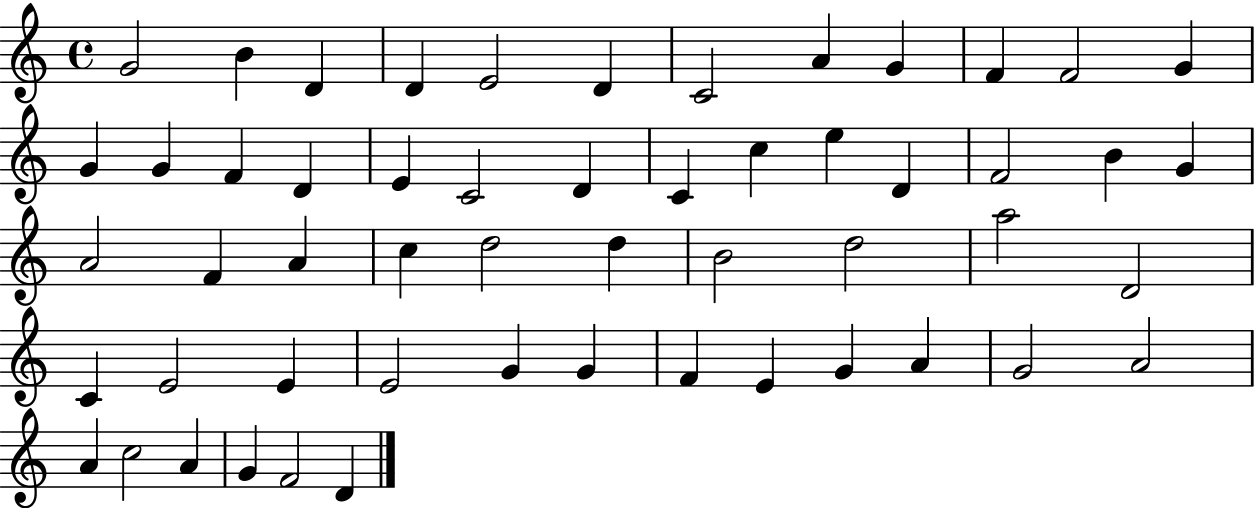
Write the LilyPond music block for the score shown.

{
  \clef treble
  \time 4/4
  \defaultTimeSignature
  \key c \major
  g'2 b'4 d'4 | d'4 e'2 d'4 | c'2 a'4 g'4 | f'4 f'2 g'4 | \break g'4 g'4 f'4 d'4 | e'4 c'2 d'4 | c'4 c''4 e''4 d'4 | f'2 b'4 g'4 | \break a'2 f'4 a'4 | c''4 d''2 d''4 | b'2 d''2 | a''2 d'2 | \break c'4 e'2 e'4 | e'2 g'4 g'4 | f'4 e'4 g'4 a'4 | g'2 a'2 | \break a'4 c''2 a'4 | g'4 f'2 d'4 | \bar "|."
}